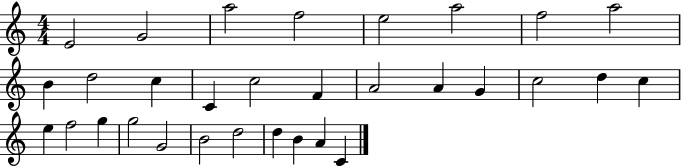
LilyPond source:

{
  \clef treble
  \numericTimeSignature
  \time 4/4
  \key c \major
  e'2 g'2 | a''2 f''2 | e''2 a''2 | f''2 a''2 | \break b'4 d''2 c''4 | c'4 c''2 f'4 | a'2 a'4 g'4 | c''2 d''4 c''4 | \break e''4 f''2 g''4 | g''2 g'2 | b'2 d''2 | d''4 b'4 a'4 c'4 | \break \bar "|."
}